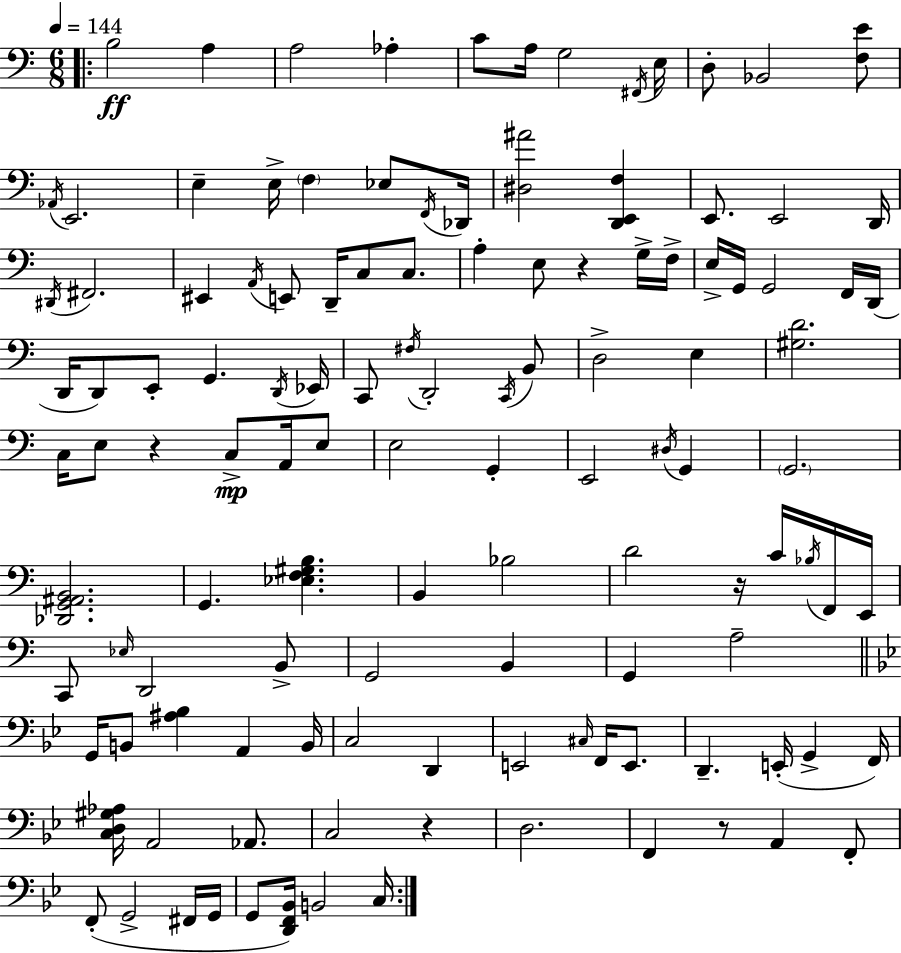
{
  \clef bass
  \numericTimeSignature
  \time 6/8
  \key a \minor
  \tempo 4 = 144
  \repeat volta 2 { \bar ".|:" b2\ff a4 | a2 aes4-. | c'8 a16 g2 \acciaccatura { fis,16 } e16 | d8-. bes,2 <f e'>8 | \break \acciaccatura { aes,16 } e,2. | e4-- e16-> \parenthesize f4 ees8 \acciaccatura { f,16 } des,16 | <dis ais'>2 <d, e, f>4 | e,8. e,2 d,16 | \break \acciaccatura { dis,16 } fis,2. | eis,4 \acciaccatura { a,16 } e,8 d,16-- c8 c8. | a4-. e8 r4 g16-> f16-> | e16-> g,16 g,2 f,16 d,16( | \break d,16 d,8) e,8-. g,4. \acciaccatura { d,16 } ees,16 | c,8 \acciaccatura { fis16 } d,2-. \acciaccatura { c,16 } b,8 | d2-> e4 | <gis d'>2. | \break c16 e8 r4 c8->\mp a,16 e8 | e2 g,4-. | e,2 \acciaccatura { dis16 } g,4 | \parenthesize g,2. | \break <des, g, ais, b,>2. | g,4. <ees f gis b>4. | b,4 bes2 | d'2 r16 c'16 \acciaccatura { bes16 } f,16 e,16 | \break c,8 \grace { ees16 } d,2 b,8-> | g,2 b,4 | g,4 a2-- | \bar "||" \break \key g \minor g,16 b,8 <ais bes>4 a,4 b,16 | c2 d,4 | e,2 \grace { cis16 } f,16 e,8. | d,4.-- e,16-.( g,4-> f,16) | \break <c d gis aes>16 a,2 aes,8. | c2 r4 | d2. | f,4 r8 a,4 f,8-. | \break f,8-.( g,2-> fis,16 g,16 | g,8 <d, f, bes,>16) b,2 c16 | }
}